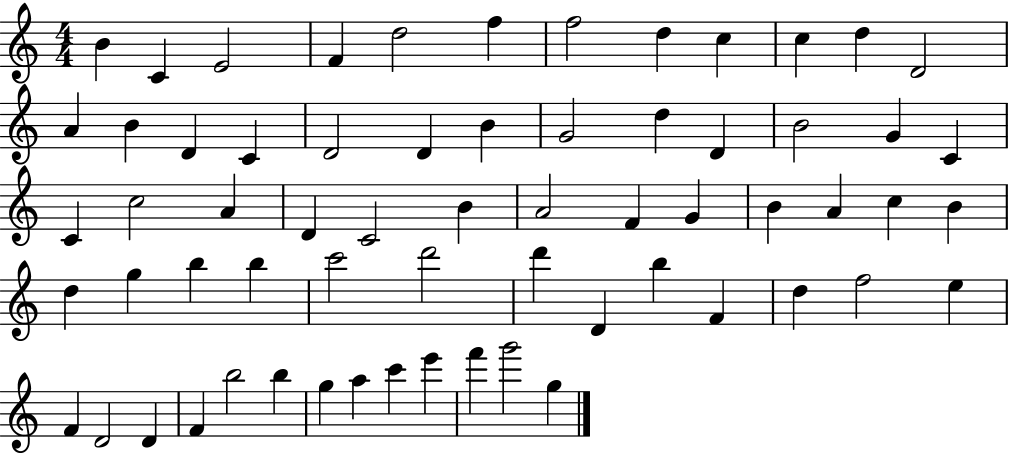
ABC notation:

X:1
T:
M:4/4
L:1/8
K:C
B2 C2 E4 | F2 d4 f2 | f4 d2 c2 | c2 d2 D4 |
A2 B2 D2 C2 | D4 D2 B2 | G4 d2 D2 | B4 G2 C2 |
C2 c4 A2 | D2 C4 B2 | A4 F2 G2 | B2 A2 c2 B2 |
d2 g2 b2 b2 | c'4 d'4 | d'2 D2 b2 F2 | d2 f4 e2 |
F2 D4 D2 | F2 b4 b2 | g2 a2 c'2 e'2 | f'2 g'4 g2 |]